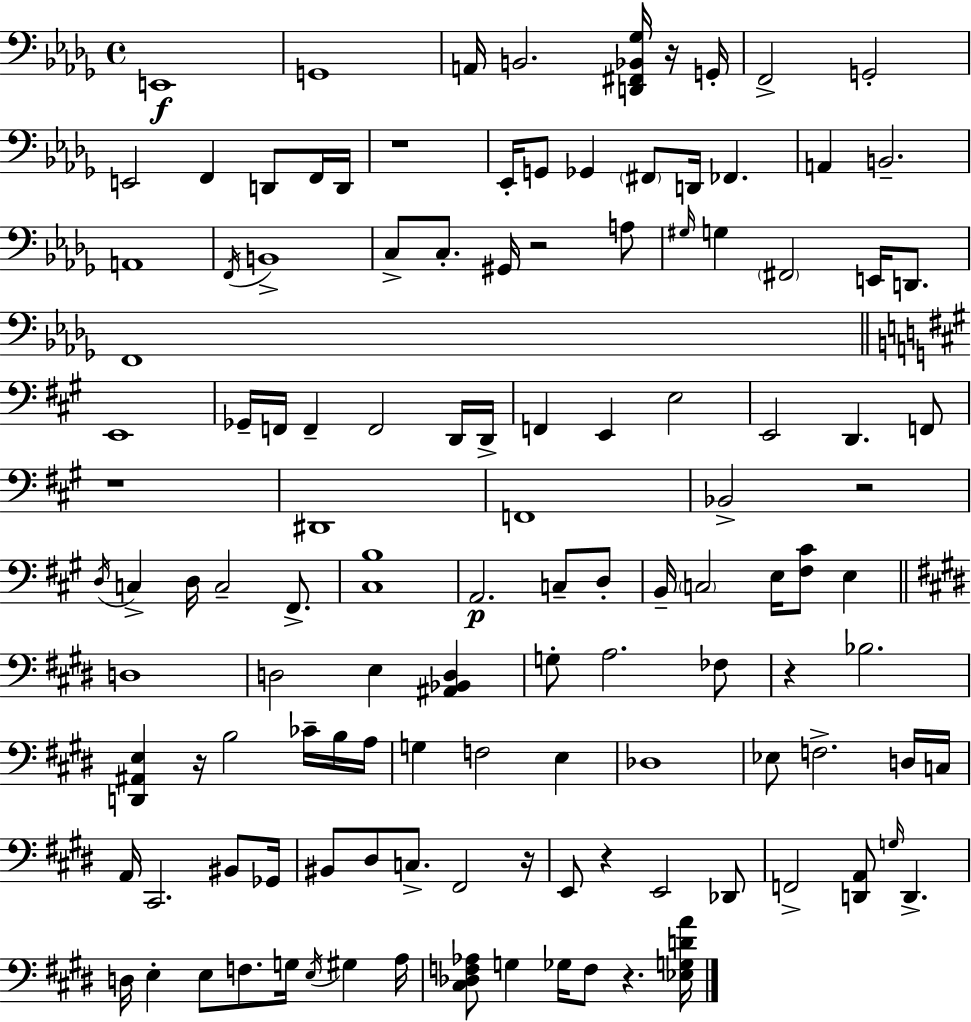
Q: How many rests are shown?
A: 10